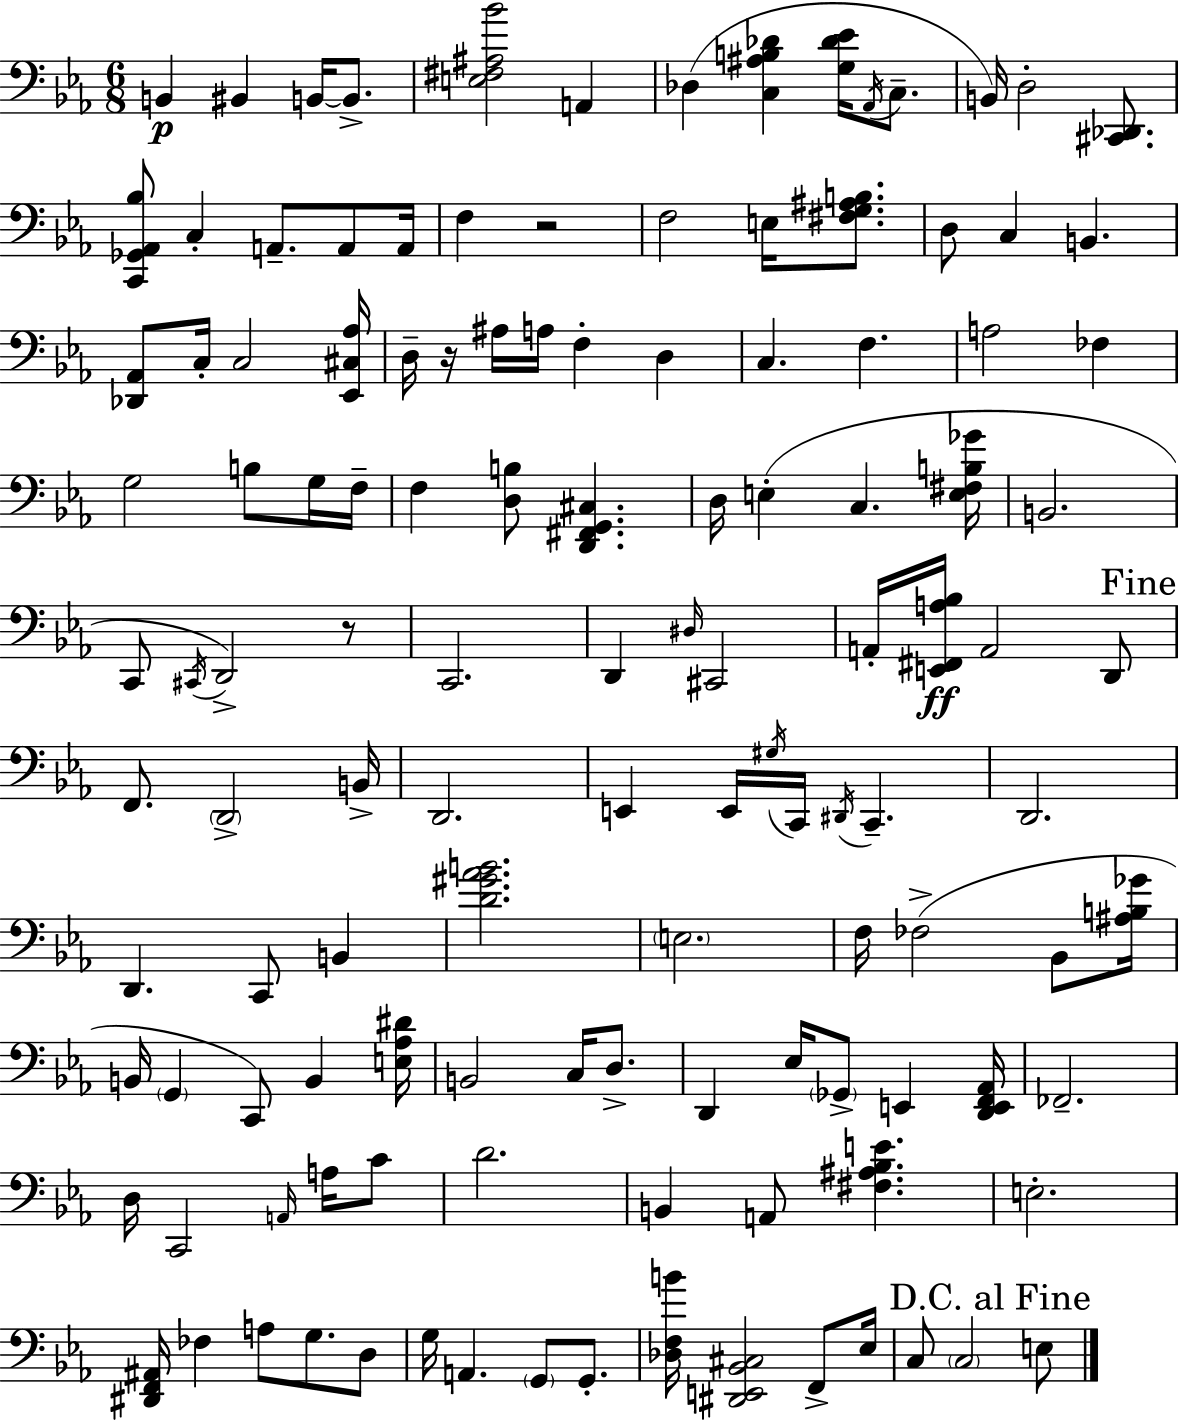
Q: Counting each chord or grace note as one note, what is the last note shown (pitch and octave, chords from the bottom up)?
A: E3